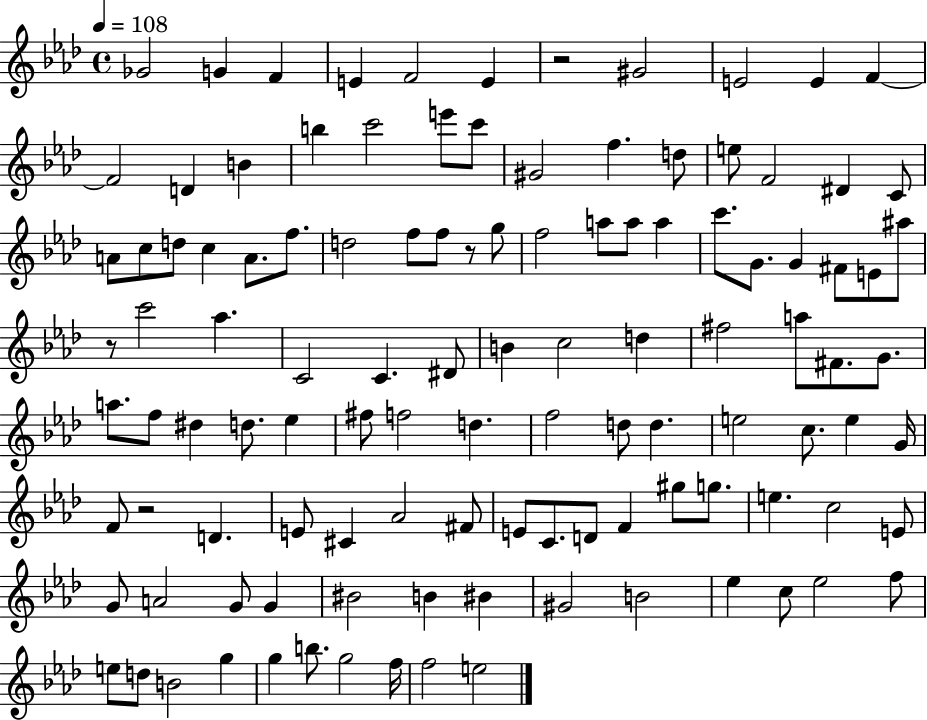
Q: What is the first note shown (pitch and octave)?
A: Gb4